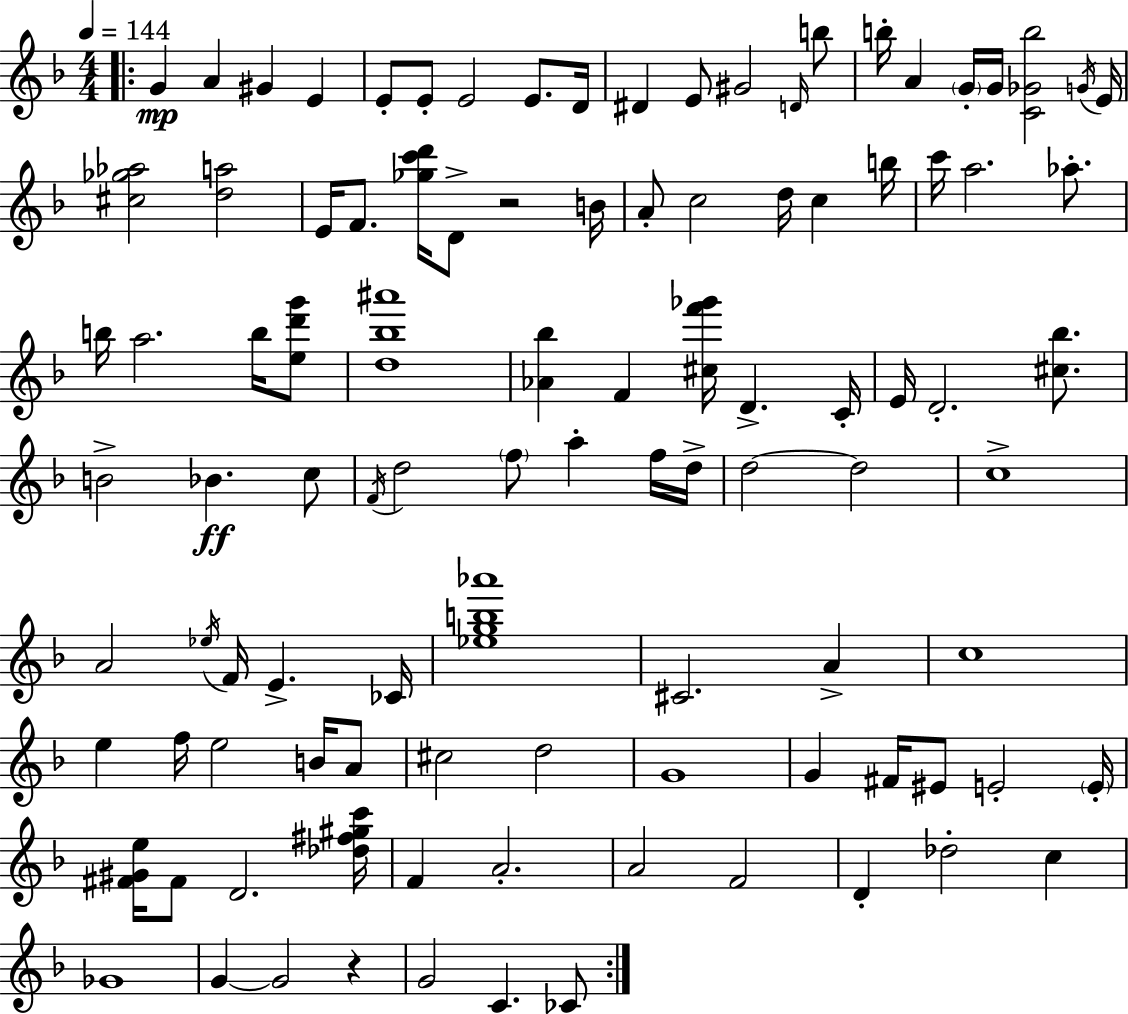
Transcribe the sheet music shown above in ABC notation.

X:1
T:
M:4/4
L:1/8
Q:1/4=144
K:Dm
|: !mp!G2 A2 ^G2 E2 | .E .E E4 E3/2 D/2 | ^D2 E ^G4 {=D/2} =b | .=b/2 A2 .G/2 G/2 [C_G=b]4 {/=G/2} E/2 |
[^c_g_a]4 [d=a]4 | E/2 F3/2 [_gc'd']/2 !accent!D z4 =B/2 | .A c4 d/2 c2 =b/2 | c'/2 a6 ._a3/2 |
=b/2 a6 =b/2 [ed'g'] | [db^a']8 | [_Ab]2 F2 [^cf'_g']/2 !accent!D3 .=C/2 | E/2 .D6 [^cb]3/2 |
!accent!=B4 !ff!_B3 c | {/F/2} d4 f .a2 f/2 !accent!d/2 | d4- d4 | !accent!c8 |
A4 {/_e/2} F/2 !accent!=E3 _C/2 | [_eg=b_a']8 | ^C6 !accent!A2 | c8 |
e2 f/2 e4 =B/2 A | ^c4 d4 | G8 | G2 ^F/2 ^E .=E4 .=E/2 |
[^F^Ge]/2 ^F D6 [_d^f^gc']/2 | F2 .A6 | A4 F4 | .D2 ._d4 c2 |
_G8 | G2- G4 z2 | G4 C3 _C :|